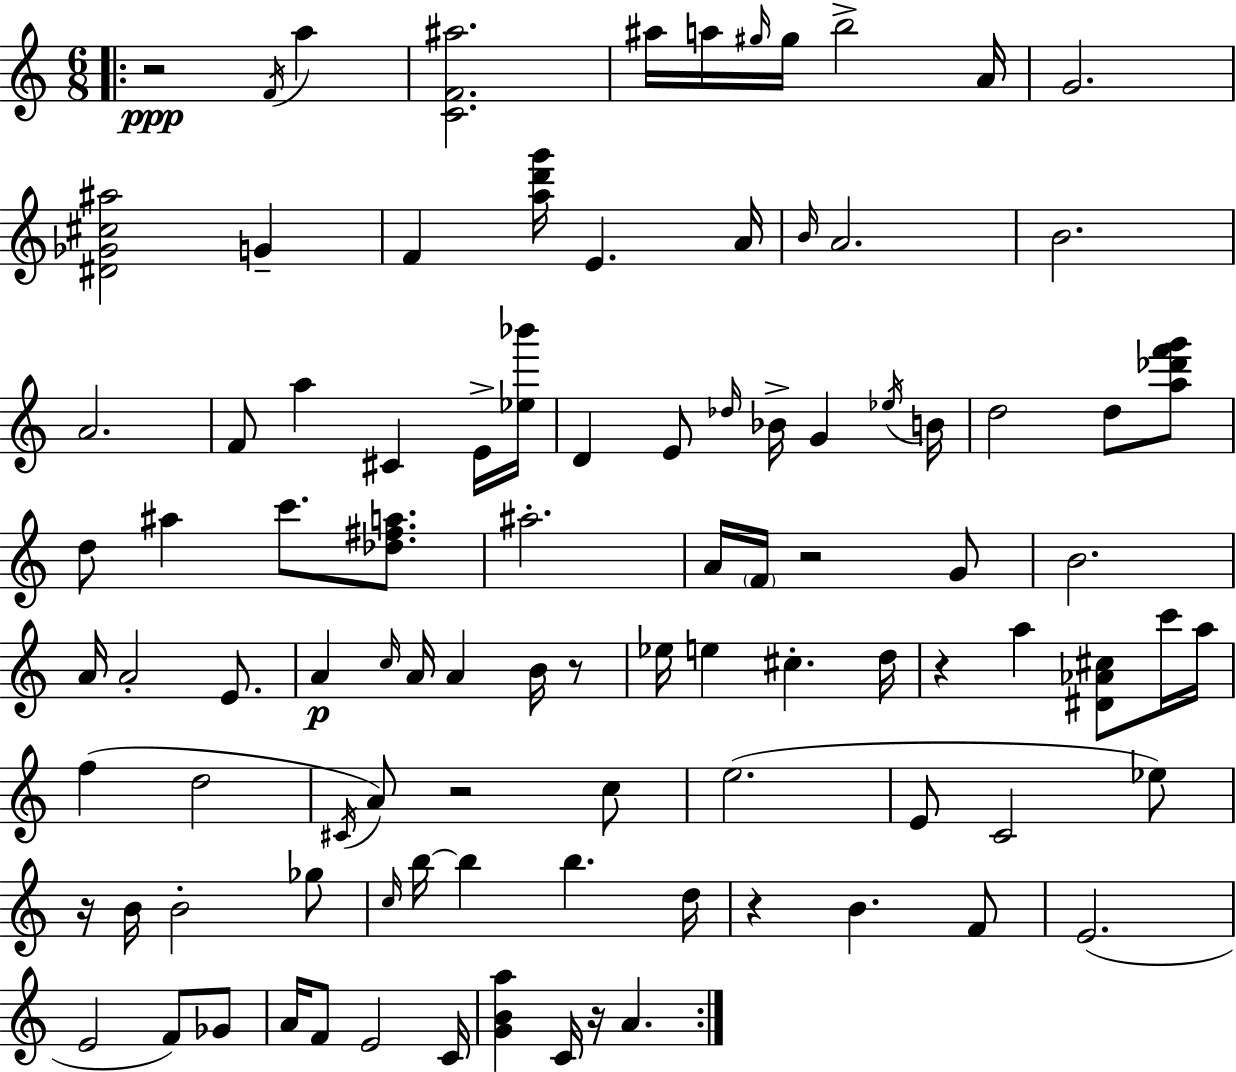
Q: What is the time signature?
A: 6/8